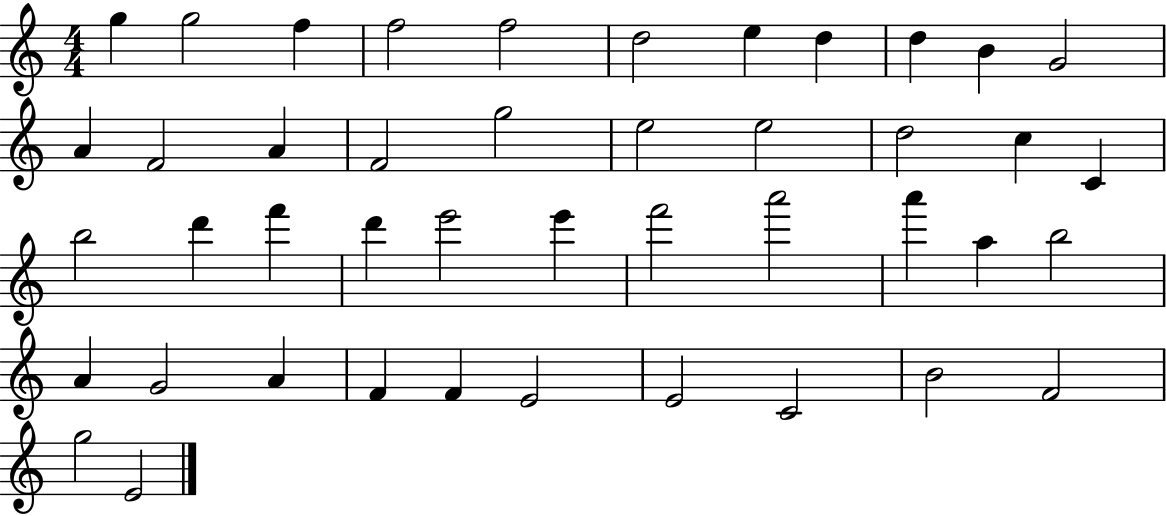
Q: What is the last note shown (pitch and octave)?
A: E4